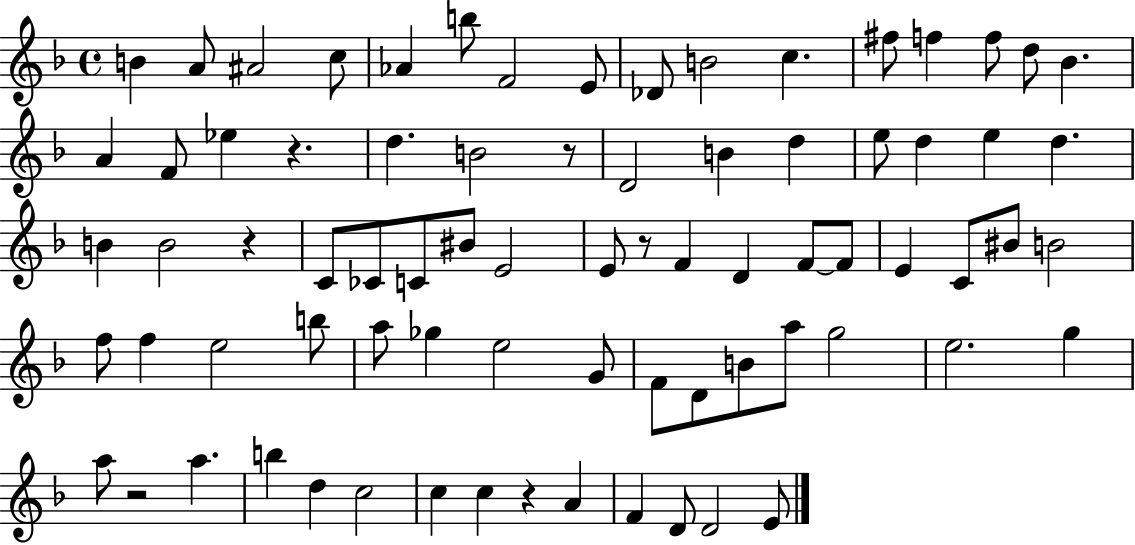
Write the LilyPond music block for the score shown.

{
  \clef treble
  \time 4/4
  \defaultTimeSignature
  \key f \major
  b'4 a'8 ais'2 c''8 | aes'4 b''8 f'2 e'8 | des'8 b'2 c''4. | fis''8 f''4 f''8 d''8 bes'4. | \break a'4 f'8 ees''4 r4. | d''4. b'2 r8 | d'2 b'4 d''4 | e''8 d''4 e''4 d''4. | \break b'4 b'2 r4 | c'8 ces'8 c'8 bis'8 e'2 | e'8 r8 f'4 d'4 f'8~ f'8 | e'4 c'8 bis'8 b'2 | \break f''8 f''4 e''2 b''8 | a''8 ges''4 e''2 g'8 | f'8 d'8 b'8 a''8 g''2 | e''2. g''4 | \break a''8 r2 a''4. | b''4 d''4 c''2 | c''4 c''4 r4 a'4 | f'4 d'8 d'2 e'8 | \break \bar "|."
}